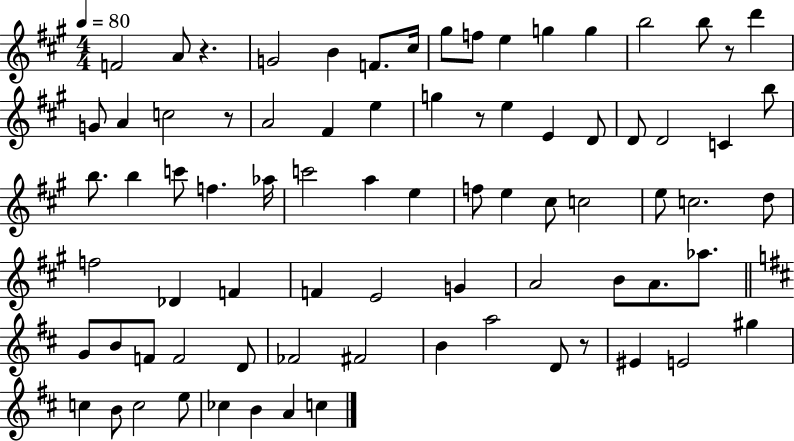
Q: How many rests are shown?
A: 5